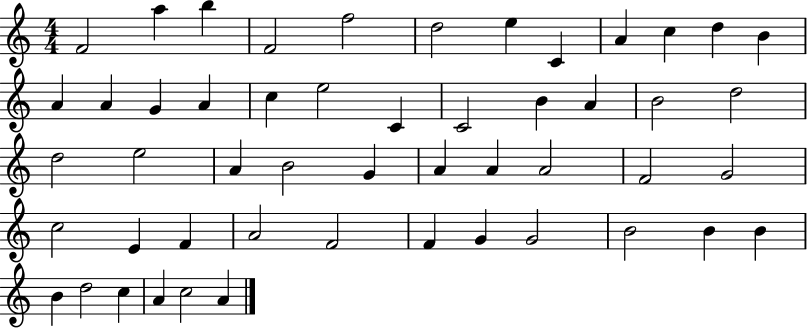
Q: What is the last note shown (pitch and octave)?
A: A4